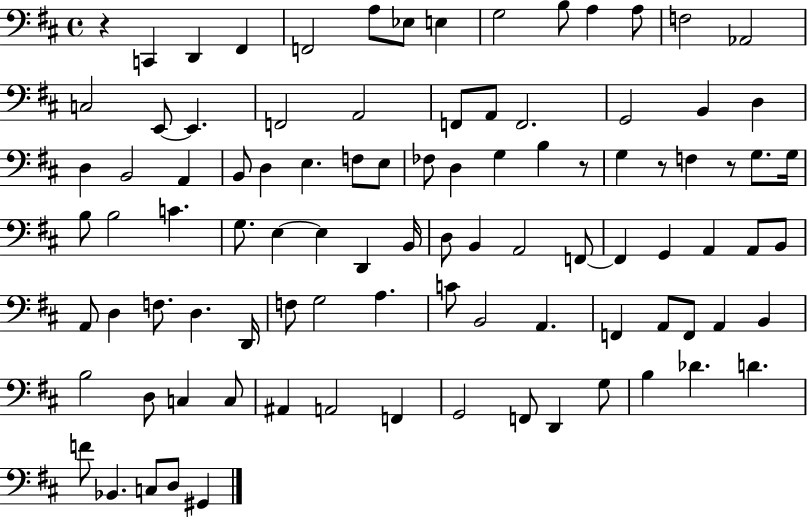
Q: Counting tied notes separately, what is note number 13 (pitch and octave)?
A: Ab2